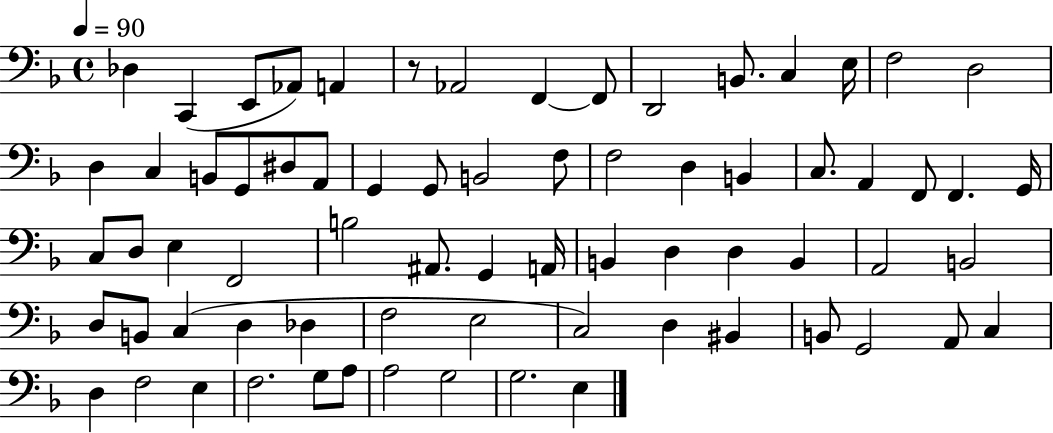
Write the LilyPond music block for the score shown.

{
  \clef bass
  \time 4/4
  \defaultTimeSignature
  \key f \major
  \tempo 4 = 90
  des4 c,4( e,8 aes,8) a,4 | r8 aes,2 f,4~ f,8 | d,2 b,8. c4 e16 | f2 d2 | \break d4 c4 b,8 g,8 dis8 a,8 | g,4 g,8 b,2 f8 | f2 d4 b,4 | c8. a,4 f,8 f,4. g,16 | \break c8 d8 e4 f,2 | b2 ais,8. g,4 a,16 | b,4 d4 d4 b,4 | a,2 b,2 | \break d8 b,8 c4( d4 des4 | f2 e2 | c2) d4 bis,4 | b,8 g,2 a,8 c4 | \break d4 f2 e4 | f2. g8 a8 | a2 g2 | g2. e4 | \break \bar "|."
}